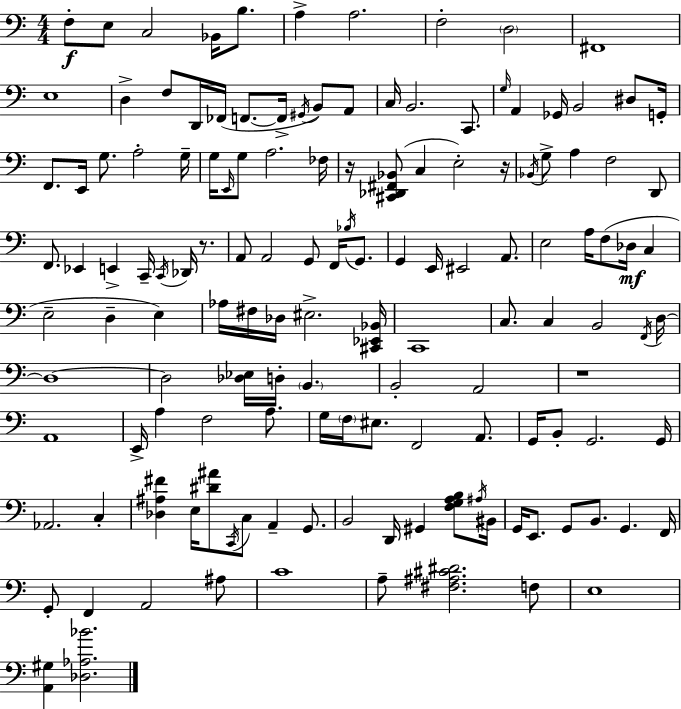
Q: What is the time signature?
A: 4/4